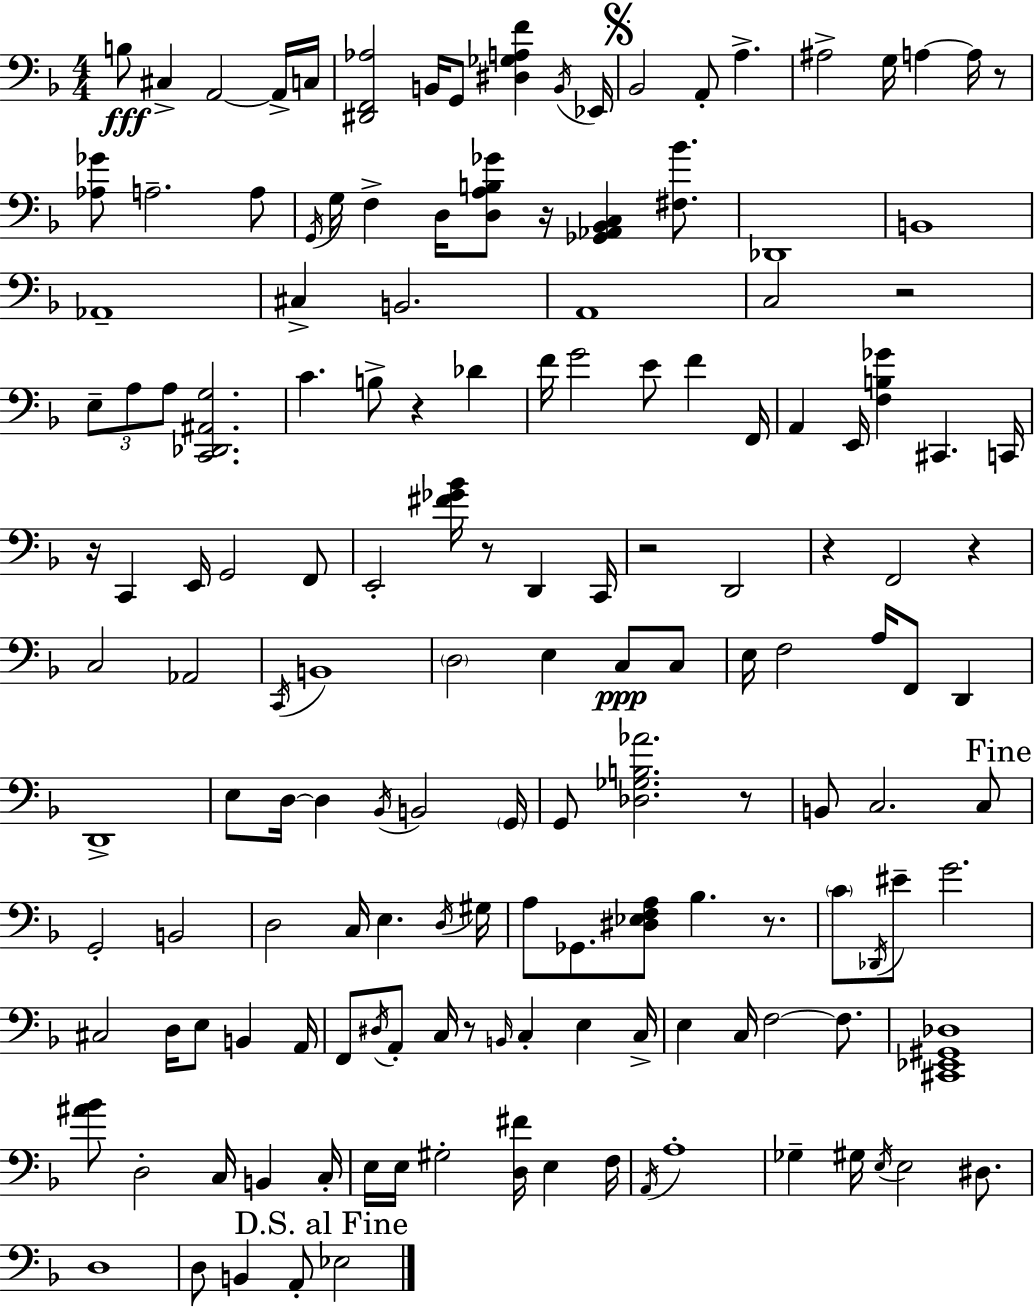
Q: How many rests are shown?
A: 12